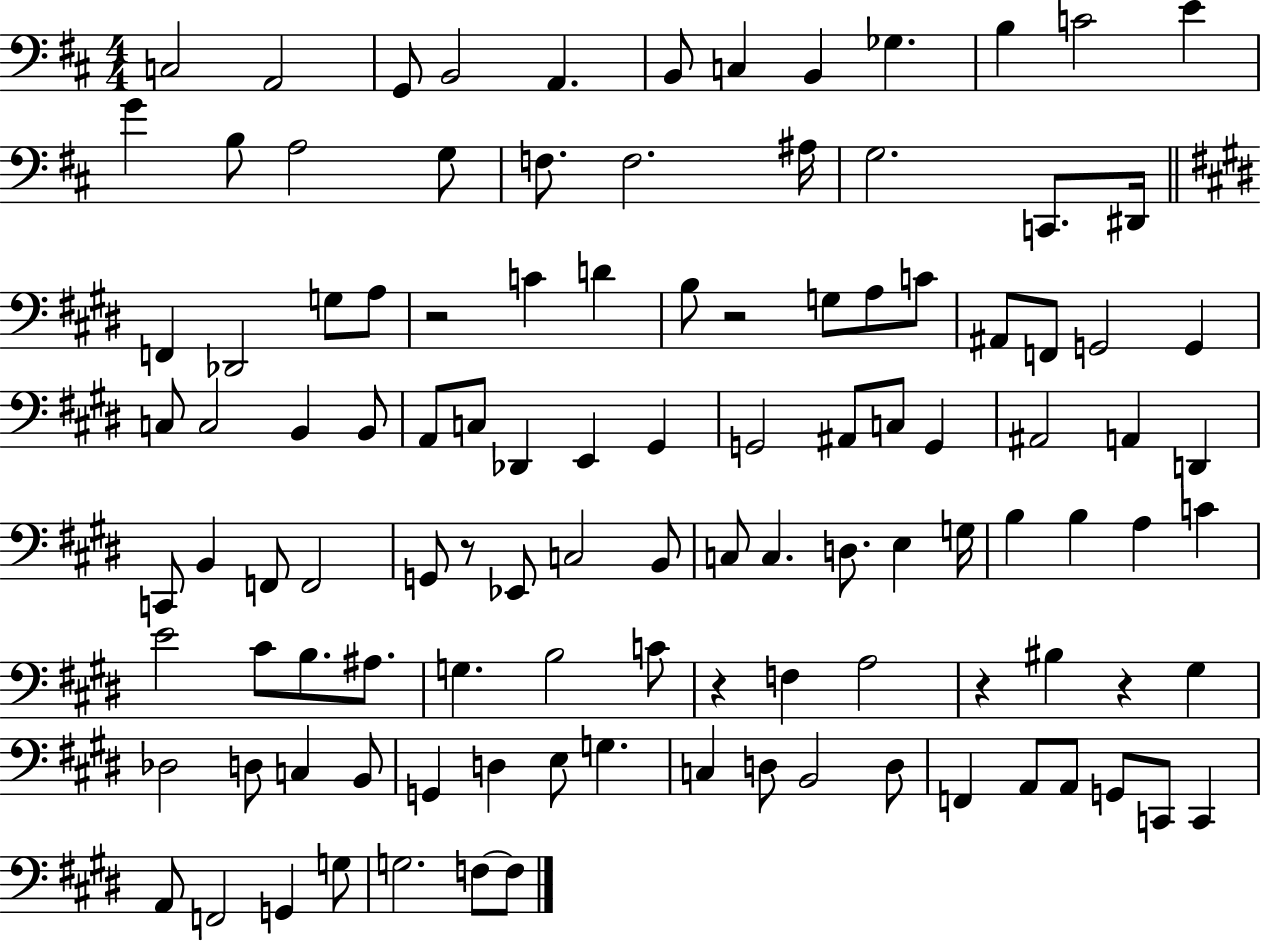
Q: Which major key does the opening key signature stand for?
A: D major